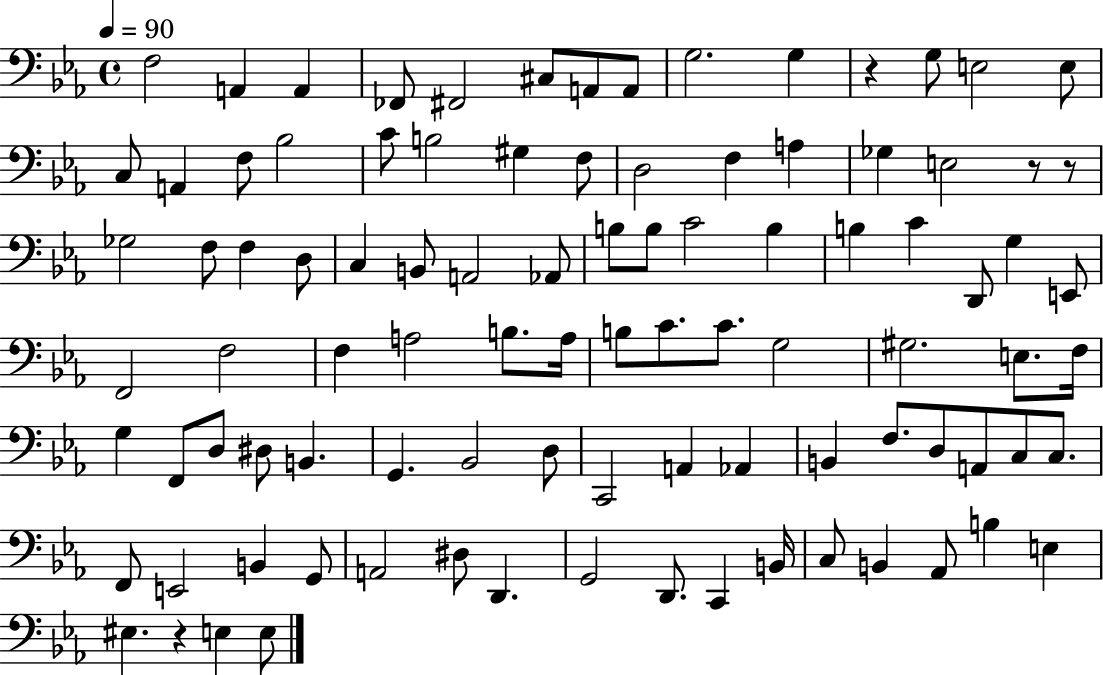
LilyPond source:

{
  \clef bass
  \time 4/4
  \defaultTimeSignature
  \key ees \major
  \tempo 4 = 90
  f2 a,4 a,4 | fes,8 fis,2 cis8 a,8 a,8 | g2. g4 | r4 g8 e2 e8 | \break c8 a,4 f8 bes2 | c'8 b2 gis4 f8 | d2 f4 a4 | ges4 e2 r8 r8 | \break ges2 f8 f4 d8 | c4 b,8 a,2 aes,8 | b8 b8 c'2 b4 | b4 c'4 d,8 g4 e,8 | \break f,2 f2 | f4 a2 b8. a16 | b8 c'8. c'8. g2 | gis2. e8. f16 | \break g4 f,8 d8 dis8 b,4. | g,4. bes,2 d8 | c,2 a,4 aes,4 | b,4 f8. d8 a,8 c8 c8. | \break f,8 e,2 b,4 g,8 | a,2 dis8 d,4. | g,2 d,8. c,4 b,16 | c8 b,4 aes,8 b4 e4 | \break eis4. r4 e4 e8 | \bar "|."
}